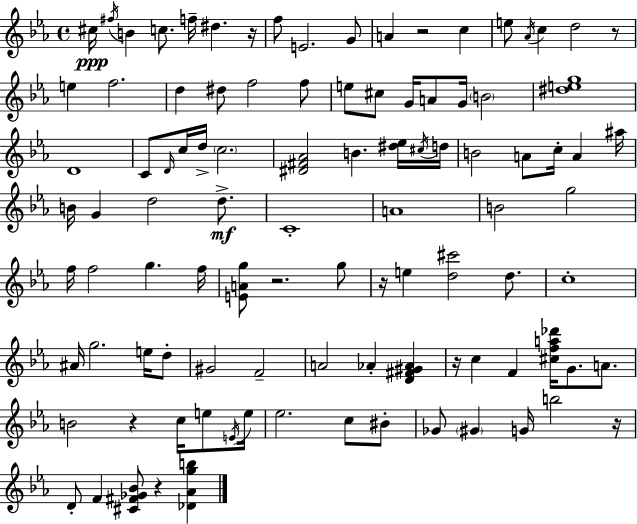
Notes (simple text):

C#5/s {F#5/s} B4/q C5/e. F5/s D#5/q. R/s F5/e E4/h. G4/e A4/q R/h C5/q E5/e {Ab4/s} C5/q D5/h R/e E5/q F5/h. D5/q D#5/e F5/h F5/e E5/e C#5/e G4/s A4/e G4/s B4/h [D#5,E5,G5]/w D4/w C4/e {D4/s} C5/s D5/s C5/h. [D#4,F#4,Ab4]/h B4/q. [D#5,Eb5]/s {C#5/s} D5/s B4/h A4/e C5/s A4/q A#5/s B4/s G4/q D5/h D5/e. C4/w A4/w B4/h G5/h F5/s F5/h G5/q. F5/s [E4,A4,G5]/e R/h. G5/e R/s E5/q [D5,C#6]/h D5/e. C5/w A#4/s G5/h. E5/s D5/e G#4/h F4/h A4/h Ab4/q [D4,F#4,G#4,Ab4]/q R/s C5/q F4/q [C#5,F5,A5,Db6]/s G4/e. A4/e. B4/h R/q C5/s E5/e {E4/s} E5/s Eb5/h. C5/e B#4/e Gb4/e G#4/q G4/s B5/h R/s D4/e F4/q [C#4,F#4,Gb4,Bb4]/e R/q [Db4,Ab4,G5,B5]/q